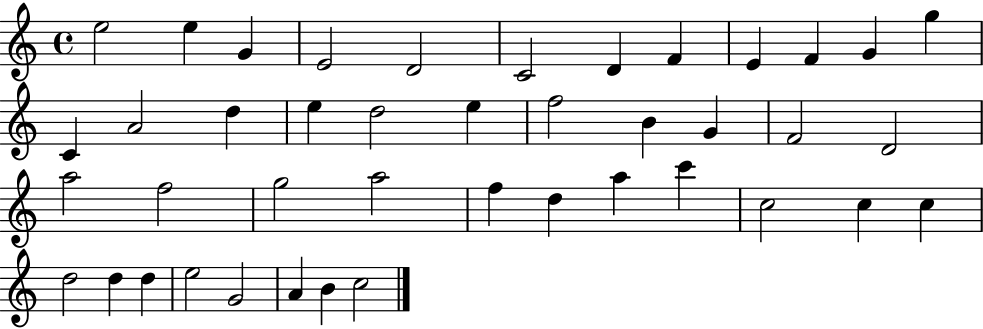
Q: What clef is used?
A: treble